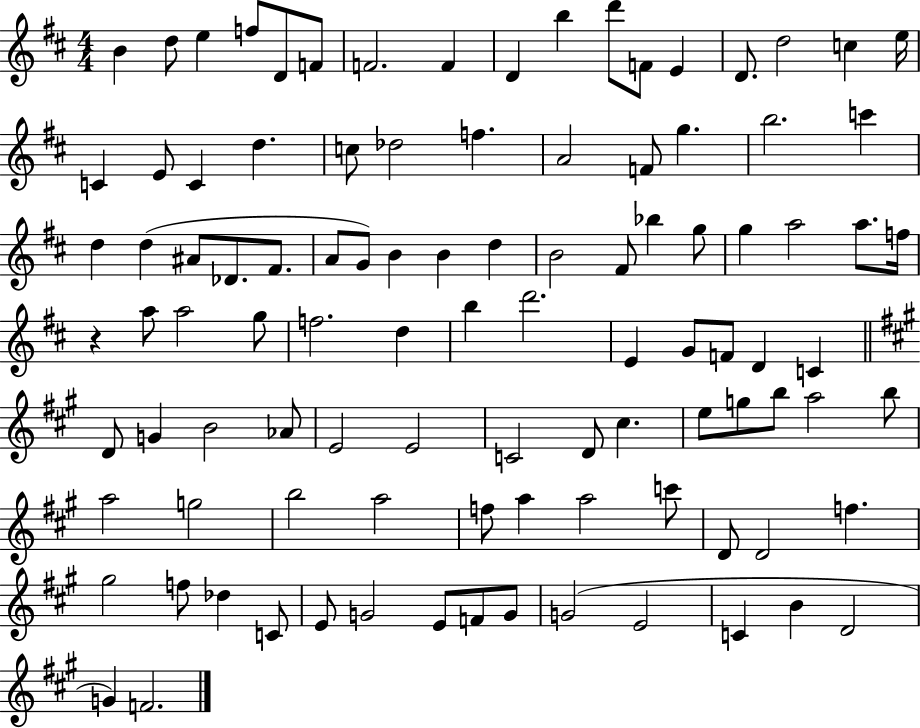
B4/q D5/e E5/q F5/e D4/e F4/e F4/h. F4/q D4/q B5/q D6/e F4/e E4/q D4/e. D5/h C5/q E5/s C4/q E4/e C4/q D5/q. C5/e Db5/h F5/q. A4/h F4/e G5/q. B5/h. C6/q D5/q D5/q A#4/e Db4/e. F#4/e. A4/e G4/e B4/q B4/q D5/q B4/h F#4/e Bb5/q G5/e G5/q A5/h A5/e. F5/s R/q A5/e A5/h G5/e F5/h. D5/q B5/q D6/h. E4/q G4/e F4/e D4/q C4/q D4/e G4/q B4/h Ab4/e E4/h E4/h C4/h D4/e C#5/q. E5/e G5/e B5/e A5/h B5/e A5/h G5/h B5/h A5/h F5/e A5/q A5/h C6/e D4/e D4/h F5/q. G#5/h F5/e Db5/q C4/e E4/e G4/h E4/e F4/e G4/e G4/h E4/h C4/q B4/q D4/h G4/q F4/h.